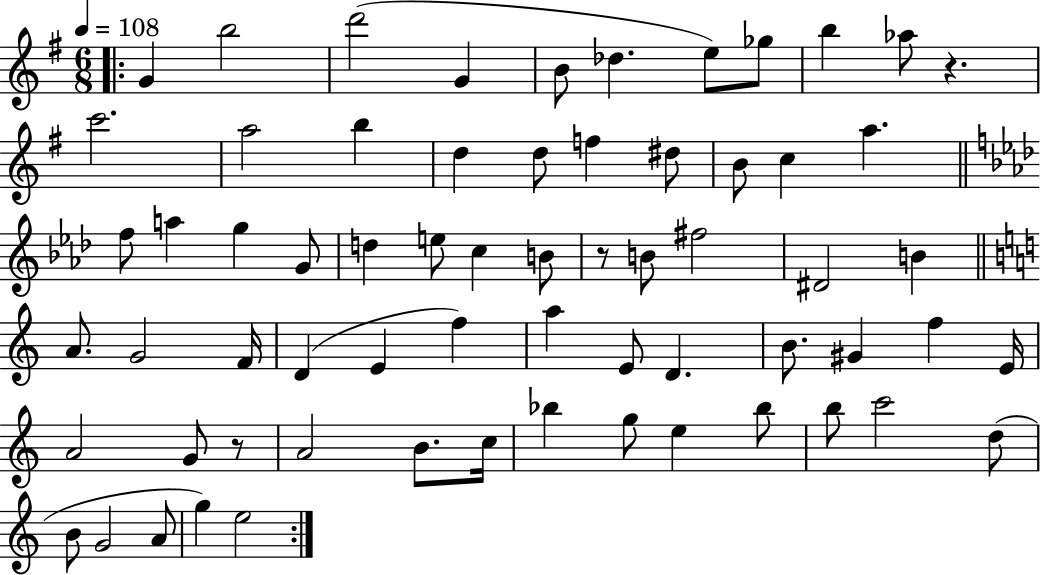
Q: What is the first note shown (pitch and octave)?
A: G4